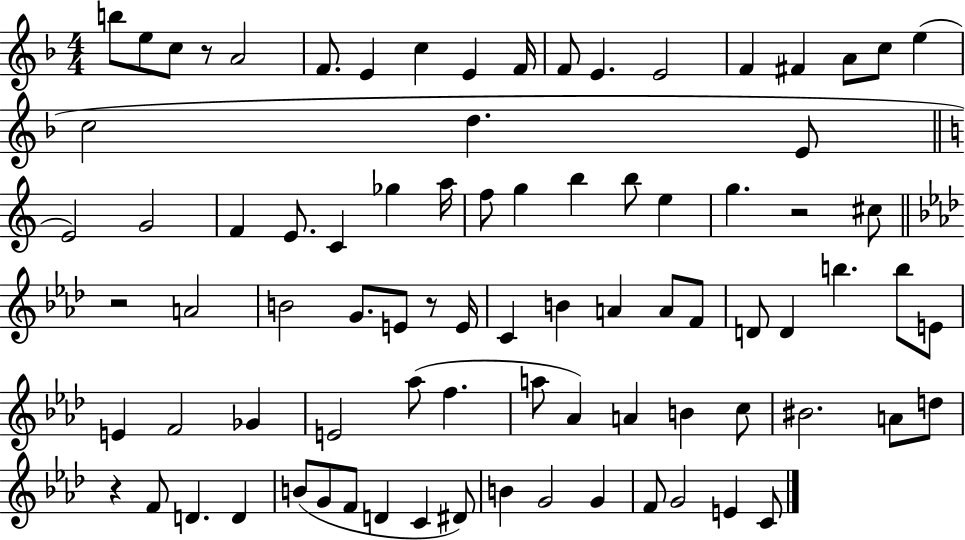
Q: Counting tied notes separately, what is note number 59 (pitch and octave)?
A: B4